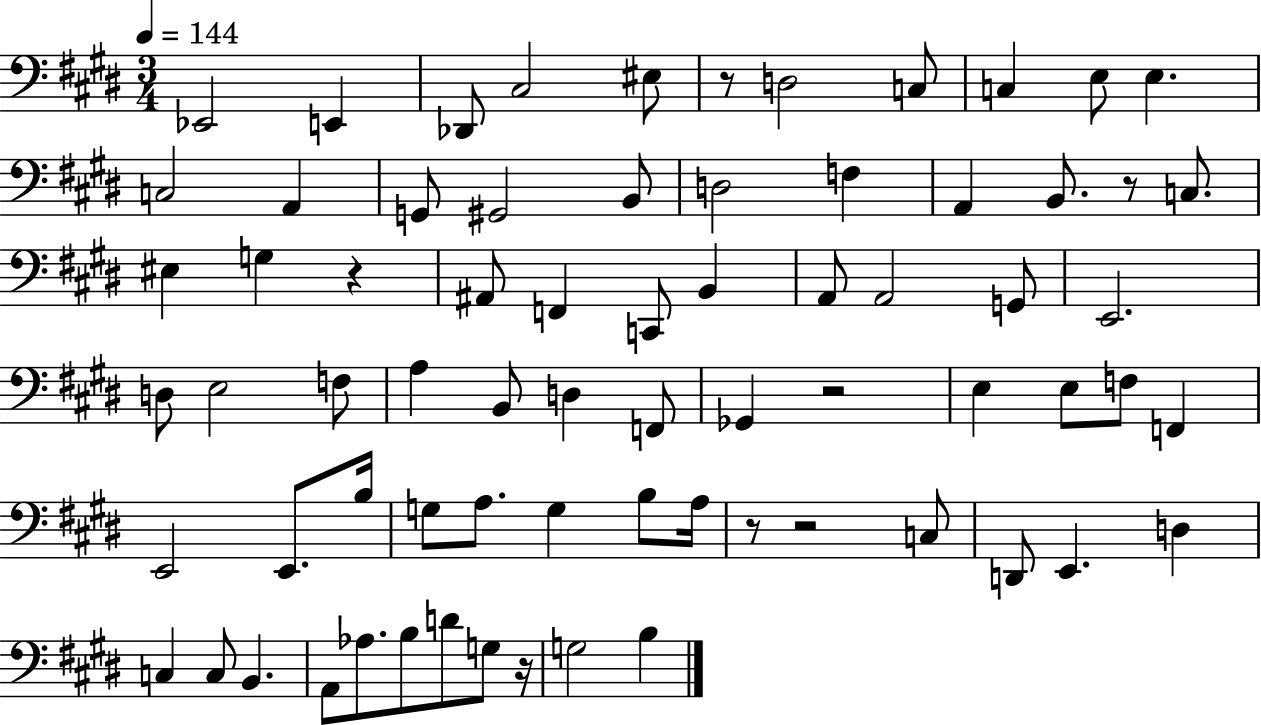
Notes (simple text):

Eb2/h E2/q Db2/e C#3/h E#3/e R/e D3/h C3/e C3/q E3/e E3/q. C3/h A2/q G2/e G#2/h B2/e D3/h F3/q A2/q B2/e. R/e C3/e. E#3/q G3/q R/q A#2/e F2/q C2/e B2/q A2/e A2/h G2/e E2/h. D3/e E3/h F3/e A3/q B2/e D3/q F2/e Gb2/q R/h E3/q E3/e F3/e F2/q E2/h E2/e. B3/s G3/e A3/e. G3/q B3/e A3/s R/e R/h C3/e D2/e E2/q. D3/q C3/q C3/e B2/q. A2/e Ab3/e. B3/e D4/e G3/e R/s G3/h B3/q